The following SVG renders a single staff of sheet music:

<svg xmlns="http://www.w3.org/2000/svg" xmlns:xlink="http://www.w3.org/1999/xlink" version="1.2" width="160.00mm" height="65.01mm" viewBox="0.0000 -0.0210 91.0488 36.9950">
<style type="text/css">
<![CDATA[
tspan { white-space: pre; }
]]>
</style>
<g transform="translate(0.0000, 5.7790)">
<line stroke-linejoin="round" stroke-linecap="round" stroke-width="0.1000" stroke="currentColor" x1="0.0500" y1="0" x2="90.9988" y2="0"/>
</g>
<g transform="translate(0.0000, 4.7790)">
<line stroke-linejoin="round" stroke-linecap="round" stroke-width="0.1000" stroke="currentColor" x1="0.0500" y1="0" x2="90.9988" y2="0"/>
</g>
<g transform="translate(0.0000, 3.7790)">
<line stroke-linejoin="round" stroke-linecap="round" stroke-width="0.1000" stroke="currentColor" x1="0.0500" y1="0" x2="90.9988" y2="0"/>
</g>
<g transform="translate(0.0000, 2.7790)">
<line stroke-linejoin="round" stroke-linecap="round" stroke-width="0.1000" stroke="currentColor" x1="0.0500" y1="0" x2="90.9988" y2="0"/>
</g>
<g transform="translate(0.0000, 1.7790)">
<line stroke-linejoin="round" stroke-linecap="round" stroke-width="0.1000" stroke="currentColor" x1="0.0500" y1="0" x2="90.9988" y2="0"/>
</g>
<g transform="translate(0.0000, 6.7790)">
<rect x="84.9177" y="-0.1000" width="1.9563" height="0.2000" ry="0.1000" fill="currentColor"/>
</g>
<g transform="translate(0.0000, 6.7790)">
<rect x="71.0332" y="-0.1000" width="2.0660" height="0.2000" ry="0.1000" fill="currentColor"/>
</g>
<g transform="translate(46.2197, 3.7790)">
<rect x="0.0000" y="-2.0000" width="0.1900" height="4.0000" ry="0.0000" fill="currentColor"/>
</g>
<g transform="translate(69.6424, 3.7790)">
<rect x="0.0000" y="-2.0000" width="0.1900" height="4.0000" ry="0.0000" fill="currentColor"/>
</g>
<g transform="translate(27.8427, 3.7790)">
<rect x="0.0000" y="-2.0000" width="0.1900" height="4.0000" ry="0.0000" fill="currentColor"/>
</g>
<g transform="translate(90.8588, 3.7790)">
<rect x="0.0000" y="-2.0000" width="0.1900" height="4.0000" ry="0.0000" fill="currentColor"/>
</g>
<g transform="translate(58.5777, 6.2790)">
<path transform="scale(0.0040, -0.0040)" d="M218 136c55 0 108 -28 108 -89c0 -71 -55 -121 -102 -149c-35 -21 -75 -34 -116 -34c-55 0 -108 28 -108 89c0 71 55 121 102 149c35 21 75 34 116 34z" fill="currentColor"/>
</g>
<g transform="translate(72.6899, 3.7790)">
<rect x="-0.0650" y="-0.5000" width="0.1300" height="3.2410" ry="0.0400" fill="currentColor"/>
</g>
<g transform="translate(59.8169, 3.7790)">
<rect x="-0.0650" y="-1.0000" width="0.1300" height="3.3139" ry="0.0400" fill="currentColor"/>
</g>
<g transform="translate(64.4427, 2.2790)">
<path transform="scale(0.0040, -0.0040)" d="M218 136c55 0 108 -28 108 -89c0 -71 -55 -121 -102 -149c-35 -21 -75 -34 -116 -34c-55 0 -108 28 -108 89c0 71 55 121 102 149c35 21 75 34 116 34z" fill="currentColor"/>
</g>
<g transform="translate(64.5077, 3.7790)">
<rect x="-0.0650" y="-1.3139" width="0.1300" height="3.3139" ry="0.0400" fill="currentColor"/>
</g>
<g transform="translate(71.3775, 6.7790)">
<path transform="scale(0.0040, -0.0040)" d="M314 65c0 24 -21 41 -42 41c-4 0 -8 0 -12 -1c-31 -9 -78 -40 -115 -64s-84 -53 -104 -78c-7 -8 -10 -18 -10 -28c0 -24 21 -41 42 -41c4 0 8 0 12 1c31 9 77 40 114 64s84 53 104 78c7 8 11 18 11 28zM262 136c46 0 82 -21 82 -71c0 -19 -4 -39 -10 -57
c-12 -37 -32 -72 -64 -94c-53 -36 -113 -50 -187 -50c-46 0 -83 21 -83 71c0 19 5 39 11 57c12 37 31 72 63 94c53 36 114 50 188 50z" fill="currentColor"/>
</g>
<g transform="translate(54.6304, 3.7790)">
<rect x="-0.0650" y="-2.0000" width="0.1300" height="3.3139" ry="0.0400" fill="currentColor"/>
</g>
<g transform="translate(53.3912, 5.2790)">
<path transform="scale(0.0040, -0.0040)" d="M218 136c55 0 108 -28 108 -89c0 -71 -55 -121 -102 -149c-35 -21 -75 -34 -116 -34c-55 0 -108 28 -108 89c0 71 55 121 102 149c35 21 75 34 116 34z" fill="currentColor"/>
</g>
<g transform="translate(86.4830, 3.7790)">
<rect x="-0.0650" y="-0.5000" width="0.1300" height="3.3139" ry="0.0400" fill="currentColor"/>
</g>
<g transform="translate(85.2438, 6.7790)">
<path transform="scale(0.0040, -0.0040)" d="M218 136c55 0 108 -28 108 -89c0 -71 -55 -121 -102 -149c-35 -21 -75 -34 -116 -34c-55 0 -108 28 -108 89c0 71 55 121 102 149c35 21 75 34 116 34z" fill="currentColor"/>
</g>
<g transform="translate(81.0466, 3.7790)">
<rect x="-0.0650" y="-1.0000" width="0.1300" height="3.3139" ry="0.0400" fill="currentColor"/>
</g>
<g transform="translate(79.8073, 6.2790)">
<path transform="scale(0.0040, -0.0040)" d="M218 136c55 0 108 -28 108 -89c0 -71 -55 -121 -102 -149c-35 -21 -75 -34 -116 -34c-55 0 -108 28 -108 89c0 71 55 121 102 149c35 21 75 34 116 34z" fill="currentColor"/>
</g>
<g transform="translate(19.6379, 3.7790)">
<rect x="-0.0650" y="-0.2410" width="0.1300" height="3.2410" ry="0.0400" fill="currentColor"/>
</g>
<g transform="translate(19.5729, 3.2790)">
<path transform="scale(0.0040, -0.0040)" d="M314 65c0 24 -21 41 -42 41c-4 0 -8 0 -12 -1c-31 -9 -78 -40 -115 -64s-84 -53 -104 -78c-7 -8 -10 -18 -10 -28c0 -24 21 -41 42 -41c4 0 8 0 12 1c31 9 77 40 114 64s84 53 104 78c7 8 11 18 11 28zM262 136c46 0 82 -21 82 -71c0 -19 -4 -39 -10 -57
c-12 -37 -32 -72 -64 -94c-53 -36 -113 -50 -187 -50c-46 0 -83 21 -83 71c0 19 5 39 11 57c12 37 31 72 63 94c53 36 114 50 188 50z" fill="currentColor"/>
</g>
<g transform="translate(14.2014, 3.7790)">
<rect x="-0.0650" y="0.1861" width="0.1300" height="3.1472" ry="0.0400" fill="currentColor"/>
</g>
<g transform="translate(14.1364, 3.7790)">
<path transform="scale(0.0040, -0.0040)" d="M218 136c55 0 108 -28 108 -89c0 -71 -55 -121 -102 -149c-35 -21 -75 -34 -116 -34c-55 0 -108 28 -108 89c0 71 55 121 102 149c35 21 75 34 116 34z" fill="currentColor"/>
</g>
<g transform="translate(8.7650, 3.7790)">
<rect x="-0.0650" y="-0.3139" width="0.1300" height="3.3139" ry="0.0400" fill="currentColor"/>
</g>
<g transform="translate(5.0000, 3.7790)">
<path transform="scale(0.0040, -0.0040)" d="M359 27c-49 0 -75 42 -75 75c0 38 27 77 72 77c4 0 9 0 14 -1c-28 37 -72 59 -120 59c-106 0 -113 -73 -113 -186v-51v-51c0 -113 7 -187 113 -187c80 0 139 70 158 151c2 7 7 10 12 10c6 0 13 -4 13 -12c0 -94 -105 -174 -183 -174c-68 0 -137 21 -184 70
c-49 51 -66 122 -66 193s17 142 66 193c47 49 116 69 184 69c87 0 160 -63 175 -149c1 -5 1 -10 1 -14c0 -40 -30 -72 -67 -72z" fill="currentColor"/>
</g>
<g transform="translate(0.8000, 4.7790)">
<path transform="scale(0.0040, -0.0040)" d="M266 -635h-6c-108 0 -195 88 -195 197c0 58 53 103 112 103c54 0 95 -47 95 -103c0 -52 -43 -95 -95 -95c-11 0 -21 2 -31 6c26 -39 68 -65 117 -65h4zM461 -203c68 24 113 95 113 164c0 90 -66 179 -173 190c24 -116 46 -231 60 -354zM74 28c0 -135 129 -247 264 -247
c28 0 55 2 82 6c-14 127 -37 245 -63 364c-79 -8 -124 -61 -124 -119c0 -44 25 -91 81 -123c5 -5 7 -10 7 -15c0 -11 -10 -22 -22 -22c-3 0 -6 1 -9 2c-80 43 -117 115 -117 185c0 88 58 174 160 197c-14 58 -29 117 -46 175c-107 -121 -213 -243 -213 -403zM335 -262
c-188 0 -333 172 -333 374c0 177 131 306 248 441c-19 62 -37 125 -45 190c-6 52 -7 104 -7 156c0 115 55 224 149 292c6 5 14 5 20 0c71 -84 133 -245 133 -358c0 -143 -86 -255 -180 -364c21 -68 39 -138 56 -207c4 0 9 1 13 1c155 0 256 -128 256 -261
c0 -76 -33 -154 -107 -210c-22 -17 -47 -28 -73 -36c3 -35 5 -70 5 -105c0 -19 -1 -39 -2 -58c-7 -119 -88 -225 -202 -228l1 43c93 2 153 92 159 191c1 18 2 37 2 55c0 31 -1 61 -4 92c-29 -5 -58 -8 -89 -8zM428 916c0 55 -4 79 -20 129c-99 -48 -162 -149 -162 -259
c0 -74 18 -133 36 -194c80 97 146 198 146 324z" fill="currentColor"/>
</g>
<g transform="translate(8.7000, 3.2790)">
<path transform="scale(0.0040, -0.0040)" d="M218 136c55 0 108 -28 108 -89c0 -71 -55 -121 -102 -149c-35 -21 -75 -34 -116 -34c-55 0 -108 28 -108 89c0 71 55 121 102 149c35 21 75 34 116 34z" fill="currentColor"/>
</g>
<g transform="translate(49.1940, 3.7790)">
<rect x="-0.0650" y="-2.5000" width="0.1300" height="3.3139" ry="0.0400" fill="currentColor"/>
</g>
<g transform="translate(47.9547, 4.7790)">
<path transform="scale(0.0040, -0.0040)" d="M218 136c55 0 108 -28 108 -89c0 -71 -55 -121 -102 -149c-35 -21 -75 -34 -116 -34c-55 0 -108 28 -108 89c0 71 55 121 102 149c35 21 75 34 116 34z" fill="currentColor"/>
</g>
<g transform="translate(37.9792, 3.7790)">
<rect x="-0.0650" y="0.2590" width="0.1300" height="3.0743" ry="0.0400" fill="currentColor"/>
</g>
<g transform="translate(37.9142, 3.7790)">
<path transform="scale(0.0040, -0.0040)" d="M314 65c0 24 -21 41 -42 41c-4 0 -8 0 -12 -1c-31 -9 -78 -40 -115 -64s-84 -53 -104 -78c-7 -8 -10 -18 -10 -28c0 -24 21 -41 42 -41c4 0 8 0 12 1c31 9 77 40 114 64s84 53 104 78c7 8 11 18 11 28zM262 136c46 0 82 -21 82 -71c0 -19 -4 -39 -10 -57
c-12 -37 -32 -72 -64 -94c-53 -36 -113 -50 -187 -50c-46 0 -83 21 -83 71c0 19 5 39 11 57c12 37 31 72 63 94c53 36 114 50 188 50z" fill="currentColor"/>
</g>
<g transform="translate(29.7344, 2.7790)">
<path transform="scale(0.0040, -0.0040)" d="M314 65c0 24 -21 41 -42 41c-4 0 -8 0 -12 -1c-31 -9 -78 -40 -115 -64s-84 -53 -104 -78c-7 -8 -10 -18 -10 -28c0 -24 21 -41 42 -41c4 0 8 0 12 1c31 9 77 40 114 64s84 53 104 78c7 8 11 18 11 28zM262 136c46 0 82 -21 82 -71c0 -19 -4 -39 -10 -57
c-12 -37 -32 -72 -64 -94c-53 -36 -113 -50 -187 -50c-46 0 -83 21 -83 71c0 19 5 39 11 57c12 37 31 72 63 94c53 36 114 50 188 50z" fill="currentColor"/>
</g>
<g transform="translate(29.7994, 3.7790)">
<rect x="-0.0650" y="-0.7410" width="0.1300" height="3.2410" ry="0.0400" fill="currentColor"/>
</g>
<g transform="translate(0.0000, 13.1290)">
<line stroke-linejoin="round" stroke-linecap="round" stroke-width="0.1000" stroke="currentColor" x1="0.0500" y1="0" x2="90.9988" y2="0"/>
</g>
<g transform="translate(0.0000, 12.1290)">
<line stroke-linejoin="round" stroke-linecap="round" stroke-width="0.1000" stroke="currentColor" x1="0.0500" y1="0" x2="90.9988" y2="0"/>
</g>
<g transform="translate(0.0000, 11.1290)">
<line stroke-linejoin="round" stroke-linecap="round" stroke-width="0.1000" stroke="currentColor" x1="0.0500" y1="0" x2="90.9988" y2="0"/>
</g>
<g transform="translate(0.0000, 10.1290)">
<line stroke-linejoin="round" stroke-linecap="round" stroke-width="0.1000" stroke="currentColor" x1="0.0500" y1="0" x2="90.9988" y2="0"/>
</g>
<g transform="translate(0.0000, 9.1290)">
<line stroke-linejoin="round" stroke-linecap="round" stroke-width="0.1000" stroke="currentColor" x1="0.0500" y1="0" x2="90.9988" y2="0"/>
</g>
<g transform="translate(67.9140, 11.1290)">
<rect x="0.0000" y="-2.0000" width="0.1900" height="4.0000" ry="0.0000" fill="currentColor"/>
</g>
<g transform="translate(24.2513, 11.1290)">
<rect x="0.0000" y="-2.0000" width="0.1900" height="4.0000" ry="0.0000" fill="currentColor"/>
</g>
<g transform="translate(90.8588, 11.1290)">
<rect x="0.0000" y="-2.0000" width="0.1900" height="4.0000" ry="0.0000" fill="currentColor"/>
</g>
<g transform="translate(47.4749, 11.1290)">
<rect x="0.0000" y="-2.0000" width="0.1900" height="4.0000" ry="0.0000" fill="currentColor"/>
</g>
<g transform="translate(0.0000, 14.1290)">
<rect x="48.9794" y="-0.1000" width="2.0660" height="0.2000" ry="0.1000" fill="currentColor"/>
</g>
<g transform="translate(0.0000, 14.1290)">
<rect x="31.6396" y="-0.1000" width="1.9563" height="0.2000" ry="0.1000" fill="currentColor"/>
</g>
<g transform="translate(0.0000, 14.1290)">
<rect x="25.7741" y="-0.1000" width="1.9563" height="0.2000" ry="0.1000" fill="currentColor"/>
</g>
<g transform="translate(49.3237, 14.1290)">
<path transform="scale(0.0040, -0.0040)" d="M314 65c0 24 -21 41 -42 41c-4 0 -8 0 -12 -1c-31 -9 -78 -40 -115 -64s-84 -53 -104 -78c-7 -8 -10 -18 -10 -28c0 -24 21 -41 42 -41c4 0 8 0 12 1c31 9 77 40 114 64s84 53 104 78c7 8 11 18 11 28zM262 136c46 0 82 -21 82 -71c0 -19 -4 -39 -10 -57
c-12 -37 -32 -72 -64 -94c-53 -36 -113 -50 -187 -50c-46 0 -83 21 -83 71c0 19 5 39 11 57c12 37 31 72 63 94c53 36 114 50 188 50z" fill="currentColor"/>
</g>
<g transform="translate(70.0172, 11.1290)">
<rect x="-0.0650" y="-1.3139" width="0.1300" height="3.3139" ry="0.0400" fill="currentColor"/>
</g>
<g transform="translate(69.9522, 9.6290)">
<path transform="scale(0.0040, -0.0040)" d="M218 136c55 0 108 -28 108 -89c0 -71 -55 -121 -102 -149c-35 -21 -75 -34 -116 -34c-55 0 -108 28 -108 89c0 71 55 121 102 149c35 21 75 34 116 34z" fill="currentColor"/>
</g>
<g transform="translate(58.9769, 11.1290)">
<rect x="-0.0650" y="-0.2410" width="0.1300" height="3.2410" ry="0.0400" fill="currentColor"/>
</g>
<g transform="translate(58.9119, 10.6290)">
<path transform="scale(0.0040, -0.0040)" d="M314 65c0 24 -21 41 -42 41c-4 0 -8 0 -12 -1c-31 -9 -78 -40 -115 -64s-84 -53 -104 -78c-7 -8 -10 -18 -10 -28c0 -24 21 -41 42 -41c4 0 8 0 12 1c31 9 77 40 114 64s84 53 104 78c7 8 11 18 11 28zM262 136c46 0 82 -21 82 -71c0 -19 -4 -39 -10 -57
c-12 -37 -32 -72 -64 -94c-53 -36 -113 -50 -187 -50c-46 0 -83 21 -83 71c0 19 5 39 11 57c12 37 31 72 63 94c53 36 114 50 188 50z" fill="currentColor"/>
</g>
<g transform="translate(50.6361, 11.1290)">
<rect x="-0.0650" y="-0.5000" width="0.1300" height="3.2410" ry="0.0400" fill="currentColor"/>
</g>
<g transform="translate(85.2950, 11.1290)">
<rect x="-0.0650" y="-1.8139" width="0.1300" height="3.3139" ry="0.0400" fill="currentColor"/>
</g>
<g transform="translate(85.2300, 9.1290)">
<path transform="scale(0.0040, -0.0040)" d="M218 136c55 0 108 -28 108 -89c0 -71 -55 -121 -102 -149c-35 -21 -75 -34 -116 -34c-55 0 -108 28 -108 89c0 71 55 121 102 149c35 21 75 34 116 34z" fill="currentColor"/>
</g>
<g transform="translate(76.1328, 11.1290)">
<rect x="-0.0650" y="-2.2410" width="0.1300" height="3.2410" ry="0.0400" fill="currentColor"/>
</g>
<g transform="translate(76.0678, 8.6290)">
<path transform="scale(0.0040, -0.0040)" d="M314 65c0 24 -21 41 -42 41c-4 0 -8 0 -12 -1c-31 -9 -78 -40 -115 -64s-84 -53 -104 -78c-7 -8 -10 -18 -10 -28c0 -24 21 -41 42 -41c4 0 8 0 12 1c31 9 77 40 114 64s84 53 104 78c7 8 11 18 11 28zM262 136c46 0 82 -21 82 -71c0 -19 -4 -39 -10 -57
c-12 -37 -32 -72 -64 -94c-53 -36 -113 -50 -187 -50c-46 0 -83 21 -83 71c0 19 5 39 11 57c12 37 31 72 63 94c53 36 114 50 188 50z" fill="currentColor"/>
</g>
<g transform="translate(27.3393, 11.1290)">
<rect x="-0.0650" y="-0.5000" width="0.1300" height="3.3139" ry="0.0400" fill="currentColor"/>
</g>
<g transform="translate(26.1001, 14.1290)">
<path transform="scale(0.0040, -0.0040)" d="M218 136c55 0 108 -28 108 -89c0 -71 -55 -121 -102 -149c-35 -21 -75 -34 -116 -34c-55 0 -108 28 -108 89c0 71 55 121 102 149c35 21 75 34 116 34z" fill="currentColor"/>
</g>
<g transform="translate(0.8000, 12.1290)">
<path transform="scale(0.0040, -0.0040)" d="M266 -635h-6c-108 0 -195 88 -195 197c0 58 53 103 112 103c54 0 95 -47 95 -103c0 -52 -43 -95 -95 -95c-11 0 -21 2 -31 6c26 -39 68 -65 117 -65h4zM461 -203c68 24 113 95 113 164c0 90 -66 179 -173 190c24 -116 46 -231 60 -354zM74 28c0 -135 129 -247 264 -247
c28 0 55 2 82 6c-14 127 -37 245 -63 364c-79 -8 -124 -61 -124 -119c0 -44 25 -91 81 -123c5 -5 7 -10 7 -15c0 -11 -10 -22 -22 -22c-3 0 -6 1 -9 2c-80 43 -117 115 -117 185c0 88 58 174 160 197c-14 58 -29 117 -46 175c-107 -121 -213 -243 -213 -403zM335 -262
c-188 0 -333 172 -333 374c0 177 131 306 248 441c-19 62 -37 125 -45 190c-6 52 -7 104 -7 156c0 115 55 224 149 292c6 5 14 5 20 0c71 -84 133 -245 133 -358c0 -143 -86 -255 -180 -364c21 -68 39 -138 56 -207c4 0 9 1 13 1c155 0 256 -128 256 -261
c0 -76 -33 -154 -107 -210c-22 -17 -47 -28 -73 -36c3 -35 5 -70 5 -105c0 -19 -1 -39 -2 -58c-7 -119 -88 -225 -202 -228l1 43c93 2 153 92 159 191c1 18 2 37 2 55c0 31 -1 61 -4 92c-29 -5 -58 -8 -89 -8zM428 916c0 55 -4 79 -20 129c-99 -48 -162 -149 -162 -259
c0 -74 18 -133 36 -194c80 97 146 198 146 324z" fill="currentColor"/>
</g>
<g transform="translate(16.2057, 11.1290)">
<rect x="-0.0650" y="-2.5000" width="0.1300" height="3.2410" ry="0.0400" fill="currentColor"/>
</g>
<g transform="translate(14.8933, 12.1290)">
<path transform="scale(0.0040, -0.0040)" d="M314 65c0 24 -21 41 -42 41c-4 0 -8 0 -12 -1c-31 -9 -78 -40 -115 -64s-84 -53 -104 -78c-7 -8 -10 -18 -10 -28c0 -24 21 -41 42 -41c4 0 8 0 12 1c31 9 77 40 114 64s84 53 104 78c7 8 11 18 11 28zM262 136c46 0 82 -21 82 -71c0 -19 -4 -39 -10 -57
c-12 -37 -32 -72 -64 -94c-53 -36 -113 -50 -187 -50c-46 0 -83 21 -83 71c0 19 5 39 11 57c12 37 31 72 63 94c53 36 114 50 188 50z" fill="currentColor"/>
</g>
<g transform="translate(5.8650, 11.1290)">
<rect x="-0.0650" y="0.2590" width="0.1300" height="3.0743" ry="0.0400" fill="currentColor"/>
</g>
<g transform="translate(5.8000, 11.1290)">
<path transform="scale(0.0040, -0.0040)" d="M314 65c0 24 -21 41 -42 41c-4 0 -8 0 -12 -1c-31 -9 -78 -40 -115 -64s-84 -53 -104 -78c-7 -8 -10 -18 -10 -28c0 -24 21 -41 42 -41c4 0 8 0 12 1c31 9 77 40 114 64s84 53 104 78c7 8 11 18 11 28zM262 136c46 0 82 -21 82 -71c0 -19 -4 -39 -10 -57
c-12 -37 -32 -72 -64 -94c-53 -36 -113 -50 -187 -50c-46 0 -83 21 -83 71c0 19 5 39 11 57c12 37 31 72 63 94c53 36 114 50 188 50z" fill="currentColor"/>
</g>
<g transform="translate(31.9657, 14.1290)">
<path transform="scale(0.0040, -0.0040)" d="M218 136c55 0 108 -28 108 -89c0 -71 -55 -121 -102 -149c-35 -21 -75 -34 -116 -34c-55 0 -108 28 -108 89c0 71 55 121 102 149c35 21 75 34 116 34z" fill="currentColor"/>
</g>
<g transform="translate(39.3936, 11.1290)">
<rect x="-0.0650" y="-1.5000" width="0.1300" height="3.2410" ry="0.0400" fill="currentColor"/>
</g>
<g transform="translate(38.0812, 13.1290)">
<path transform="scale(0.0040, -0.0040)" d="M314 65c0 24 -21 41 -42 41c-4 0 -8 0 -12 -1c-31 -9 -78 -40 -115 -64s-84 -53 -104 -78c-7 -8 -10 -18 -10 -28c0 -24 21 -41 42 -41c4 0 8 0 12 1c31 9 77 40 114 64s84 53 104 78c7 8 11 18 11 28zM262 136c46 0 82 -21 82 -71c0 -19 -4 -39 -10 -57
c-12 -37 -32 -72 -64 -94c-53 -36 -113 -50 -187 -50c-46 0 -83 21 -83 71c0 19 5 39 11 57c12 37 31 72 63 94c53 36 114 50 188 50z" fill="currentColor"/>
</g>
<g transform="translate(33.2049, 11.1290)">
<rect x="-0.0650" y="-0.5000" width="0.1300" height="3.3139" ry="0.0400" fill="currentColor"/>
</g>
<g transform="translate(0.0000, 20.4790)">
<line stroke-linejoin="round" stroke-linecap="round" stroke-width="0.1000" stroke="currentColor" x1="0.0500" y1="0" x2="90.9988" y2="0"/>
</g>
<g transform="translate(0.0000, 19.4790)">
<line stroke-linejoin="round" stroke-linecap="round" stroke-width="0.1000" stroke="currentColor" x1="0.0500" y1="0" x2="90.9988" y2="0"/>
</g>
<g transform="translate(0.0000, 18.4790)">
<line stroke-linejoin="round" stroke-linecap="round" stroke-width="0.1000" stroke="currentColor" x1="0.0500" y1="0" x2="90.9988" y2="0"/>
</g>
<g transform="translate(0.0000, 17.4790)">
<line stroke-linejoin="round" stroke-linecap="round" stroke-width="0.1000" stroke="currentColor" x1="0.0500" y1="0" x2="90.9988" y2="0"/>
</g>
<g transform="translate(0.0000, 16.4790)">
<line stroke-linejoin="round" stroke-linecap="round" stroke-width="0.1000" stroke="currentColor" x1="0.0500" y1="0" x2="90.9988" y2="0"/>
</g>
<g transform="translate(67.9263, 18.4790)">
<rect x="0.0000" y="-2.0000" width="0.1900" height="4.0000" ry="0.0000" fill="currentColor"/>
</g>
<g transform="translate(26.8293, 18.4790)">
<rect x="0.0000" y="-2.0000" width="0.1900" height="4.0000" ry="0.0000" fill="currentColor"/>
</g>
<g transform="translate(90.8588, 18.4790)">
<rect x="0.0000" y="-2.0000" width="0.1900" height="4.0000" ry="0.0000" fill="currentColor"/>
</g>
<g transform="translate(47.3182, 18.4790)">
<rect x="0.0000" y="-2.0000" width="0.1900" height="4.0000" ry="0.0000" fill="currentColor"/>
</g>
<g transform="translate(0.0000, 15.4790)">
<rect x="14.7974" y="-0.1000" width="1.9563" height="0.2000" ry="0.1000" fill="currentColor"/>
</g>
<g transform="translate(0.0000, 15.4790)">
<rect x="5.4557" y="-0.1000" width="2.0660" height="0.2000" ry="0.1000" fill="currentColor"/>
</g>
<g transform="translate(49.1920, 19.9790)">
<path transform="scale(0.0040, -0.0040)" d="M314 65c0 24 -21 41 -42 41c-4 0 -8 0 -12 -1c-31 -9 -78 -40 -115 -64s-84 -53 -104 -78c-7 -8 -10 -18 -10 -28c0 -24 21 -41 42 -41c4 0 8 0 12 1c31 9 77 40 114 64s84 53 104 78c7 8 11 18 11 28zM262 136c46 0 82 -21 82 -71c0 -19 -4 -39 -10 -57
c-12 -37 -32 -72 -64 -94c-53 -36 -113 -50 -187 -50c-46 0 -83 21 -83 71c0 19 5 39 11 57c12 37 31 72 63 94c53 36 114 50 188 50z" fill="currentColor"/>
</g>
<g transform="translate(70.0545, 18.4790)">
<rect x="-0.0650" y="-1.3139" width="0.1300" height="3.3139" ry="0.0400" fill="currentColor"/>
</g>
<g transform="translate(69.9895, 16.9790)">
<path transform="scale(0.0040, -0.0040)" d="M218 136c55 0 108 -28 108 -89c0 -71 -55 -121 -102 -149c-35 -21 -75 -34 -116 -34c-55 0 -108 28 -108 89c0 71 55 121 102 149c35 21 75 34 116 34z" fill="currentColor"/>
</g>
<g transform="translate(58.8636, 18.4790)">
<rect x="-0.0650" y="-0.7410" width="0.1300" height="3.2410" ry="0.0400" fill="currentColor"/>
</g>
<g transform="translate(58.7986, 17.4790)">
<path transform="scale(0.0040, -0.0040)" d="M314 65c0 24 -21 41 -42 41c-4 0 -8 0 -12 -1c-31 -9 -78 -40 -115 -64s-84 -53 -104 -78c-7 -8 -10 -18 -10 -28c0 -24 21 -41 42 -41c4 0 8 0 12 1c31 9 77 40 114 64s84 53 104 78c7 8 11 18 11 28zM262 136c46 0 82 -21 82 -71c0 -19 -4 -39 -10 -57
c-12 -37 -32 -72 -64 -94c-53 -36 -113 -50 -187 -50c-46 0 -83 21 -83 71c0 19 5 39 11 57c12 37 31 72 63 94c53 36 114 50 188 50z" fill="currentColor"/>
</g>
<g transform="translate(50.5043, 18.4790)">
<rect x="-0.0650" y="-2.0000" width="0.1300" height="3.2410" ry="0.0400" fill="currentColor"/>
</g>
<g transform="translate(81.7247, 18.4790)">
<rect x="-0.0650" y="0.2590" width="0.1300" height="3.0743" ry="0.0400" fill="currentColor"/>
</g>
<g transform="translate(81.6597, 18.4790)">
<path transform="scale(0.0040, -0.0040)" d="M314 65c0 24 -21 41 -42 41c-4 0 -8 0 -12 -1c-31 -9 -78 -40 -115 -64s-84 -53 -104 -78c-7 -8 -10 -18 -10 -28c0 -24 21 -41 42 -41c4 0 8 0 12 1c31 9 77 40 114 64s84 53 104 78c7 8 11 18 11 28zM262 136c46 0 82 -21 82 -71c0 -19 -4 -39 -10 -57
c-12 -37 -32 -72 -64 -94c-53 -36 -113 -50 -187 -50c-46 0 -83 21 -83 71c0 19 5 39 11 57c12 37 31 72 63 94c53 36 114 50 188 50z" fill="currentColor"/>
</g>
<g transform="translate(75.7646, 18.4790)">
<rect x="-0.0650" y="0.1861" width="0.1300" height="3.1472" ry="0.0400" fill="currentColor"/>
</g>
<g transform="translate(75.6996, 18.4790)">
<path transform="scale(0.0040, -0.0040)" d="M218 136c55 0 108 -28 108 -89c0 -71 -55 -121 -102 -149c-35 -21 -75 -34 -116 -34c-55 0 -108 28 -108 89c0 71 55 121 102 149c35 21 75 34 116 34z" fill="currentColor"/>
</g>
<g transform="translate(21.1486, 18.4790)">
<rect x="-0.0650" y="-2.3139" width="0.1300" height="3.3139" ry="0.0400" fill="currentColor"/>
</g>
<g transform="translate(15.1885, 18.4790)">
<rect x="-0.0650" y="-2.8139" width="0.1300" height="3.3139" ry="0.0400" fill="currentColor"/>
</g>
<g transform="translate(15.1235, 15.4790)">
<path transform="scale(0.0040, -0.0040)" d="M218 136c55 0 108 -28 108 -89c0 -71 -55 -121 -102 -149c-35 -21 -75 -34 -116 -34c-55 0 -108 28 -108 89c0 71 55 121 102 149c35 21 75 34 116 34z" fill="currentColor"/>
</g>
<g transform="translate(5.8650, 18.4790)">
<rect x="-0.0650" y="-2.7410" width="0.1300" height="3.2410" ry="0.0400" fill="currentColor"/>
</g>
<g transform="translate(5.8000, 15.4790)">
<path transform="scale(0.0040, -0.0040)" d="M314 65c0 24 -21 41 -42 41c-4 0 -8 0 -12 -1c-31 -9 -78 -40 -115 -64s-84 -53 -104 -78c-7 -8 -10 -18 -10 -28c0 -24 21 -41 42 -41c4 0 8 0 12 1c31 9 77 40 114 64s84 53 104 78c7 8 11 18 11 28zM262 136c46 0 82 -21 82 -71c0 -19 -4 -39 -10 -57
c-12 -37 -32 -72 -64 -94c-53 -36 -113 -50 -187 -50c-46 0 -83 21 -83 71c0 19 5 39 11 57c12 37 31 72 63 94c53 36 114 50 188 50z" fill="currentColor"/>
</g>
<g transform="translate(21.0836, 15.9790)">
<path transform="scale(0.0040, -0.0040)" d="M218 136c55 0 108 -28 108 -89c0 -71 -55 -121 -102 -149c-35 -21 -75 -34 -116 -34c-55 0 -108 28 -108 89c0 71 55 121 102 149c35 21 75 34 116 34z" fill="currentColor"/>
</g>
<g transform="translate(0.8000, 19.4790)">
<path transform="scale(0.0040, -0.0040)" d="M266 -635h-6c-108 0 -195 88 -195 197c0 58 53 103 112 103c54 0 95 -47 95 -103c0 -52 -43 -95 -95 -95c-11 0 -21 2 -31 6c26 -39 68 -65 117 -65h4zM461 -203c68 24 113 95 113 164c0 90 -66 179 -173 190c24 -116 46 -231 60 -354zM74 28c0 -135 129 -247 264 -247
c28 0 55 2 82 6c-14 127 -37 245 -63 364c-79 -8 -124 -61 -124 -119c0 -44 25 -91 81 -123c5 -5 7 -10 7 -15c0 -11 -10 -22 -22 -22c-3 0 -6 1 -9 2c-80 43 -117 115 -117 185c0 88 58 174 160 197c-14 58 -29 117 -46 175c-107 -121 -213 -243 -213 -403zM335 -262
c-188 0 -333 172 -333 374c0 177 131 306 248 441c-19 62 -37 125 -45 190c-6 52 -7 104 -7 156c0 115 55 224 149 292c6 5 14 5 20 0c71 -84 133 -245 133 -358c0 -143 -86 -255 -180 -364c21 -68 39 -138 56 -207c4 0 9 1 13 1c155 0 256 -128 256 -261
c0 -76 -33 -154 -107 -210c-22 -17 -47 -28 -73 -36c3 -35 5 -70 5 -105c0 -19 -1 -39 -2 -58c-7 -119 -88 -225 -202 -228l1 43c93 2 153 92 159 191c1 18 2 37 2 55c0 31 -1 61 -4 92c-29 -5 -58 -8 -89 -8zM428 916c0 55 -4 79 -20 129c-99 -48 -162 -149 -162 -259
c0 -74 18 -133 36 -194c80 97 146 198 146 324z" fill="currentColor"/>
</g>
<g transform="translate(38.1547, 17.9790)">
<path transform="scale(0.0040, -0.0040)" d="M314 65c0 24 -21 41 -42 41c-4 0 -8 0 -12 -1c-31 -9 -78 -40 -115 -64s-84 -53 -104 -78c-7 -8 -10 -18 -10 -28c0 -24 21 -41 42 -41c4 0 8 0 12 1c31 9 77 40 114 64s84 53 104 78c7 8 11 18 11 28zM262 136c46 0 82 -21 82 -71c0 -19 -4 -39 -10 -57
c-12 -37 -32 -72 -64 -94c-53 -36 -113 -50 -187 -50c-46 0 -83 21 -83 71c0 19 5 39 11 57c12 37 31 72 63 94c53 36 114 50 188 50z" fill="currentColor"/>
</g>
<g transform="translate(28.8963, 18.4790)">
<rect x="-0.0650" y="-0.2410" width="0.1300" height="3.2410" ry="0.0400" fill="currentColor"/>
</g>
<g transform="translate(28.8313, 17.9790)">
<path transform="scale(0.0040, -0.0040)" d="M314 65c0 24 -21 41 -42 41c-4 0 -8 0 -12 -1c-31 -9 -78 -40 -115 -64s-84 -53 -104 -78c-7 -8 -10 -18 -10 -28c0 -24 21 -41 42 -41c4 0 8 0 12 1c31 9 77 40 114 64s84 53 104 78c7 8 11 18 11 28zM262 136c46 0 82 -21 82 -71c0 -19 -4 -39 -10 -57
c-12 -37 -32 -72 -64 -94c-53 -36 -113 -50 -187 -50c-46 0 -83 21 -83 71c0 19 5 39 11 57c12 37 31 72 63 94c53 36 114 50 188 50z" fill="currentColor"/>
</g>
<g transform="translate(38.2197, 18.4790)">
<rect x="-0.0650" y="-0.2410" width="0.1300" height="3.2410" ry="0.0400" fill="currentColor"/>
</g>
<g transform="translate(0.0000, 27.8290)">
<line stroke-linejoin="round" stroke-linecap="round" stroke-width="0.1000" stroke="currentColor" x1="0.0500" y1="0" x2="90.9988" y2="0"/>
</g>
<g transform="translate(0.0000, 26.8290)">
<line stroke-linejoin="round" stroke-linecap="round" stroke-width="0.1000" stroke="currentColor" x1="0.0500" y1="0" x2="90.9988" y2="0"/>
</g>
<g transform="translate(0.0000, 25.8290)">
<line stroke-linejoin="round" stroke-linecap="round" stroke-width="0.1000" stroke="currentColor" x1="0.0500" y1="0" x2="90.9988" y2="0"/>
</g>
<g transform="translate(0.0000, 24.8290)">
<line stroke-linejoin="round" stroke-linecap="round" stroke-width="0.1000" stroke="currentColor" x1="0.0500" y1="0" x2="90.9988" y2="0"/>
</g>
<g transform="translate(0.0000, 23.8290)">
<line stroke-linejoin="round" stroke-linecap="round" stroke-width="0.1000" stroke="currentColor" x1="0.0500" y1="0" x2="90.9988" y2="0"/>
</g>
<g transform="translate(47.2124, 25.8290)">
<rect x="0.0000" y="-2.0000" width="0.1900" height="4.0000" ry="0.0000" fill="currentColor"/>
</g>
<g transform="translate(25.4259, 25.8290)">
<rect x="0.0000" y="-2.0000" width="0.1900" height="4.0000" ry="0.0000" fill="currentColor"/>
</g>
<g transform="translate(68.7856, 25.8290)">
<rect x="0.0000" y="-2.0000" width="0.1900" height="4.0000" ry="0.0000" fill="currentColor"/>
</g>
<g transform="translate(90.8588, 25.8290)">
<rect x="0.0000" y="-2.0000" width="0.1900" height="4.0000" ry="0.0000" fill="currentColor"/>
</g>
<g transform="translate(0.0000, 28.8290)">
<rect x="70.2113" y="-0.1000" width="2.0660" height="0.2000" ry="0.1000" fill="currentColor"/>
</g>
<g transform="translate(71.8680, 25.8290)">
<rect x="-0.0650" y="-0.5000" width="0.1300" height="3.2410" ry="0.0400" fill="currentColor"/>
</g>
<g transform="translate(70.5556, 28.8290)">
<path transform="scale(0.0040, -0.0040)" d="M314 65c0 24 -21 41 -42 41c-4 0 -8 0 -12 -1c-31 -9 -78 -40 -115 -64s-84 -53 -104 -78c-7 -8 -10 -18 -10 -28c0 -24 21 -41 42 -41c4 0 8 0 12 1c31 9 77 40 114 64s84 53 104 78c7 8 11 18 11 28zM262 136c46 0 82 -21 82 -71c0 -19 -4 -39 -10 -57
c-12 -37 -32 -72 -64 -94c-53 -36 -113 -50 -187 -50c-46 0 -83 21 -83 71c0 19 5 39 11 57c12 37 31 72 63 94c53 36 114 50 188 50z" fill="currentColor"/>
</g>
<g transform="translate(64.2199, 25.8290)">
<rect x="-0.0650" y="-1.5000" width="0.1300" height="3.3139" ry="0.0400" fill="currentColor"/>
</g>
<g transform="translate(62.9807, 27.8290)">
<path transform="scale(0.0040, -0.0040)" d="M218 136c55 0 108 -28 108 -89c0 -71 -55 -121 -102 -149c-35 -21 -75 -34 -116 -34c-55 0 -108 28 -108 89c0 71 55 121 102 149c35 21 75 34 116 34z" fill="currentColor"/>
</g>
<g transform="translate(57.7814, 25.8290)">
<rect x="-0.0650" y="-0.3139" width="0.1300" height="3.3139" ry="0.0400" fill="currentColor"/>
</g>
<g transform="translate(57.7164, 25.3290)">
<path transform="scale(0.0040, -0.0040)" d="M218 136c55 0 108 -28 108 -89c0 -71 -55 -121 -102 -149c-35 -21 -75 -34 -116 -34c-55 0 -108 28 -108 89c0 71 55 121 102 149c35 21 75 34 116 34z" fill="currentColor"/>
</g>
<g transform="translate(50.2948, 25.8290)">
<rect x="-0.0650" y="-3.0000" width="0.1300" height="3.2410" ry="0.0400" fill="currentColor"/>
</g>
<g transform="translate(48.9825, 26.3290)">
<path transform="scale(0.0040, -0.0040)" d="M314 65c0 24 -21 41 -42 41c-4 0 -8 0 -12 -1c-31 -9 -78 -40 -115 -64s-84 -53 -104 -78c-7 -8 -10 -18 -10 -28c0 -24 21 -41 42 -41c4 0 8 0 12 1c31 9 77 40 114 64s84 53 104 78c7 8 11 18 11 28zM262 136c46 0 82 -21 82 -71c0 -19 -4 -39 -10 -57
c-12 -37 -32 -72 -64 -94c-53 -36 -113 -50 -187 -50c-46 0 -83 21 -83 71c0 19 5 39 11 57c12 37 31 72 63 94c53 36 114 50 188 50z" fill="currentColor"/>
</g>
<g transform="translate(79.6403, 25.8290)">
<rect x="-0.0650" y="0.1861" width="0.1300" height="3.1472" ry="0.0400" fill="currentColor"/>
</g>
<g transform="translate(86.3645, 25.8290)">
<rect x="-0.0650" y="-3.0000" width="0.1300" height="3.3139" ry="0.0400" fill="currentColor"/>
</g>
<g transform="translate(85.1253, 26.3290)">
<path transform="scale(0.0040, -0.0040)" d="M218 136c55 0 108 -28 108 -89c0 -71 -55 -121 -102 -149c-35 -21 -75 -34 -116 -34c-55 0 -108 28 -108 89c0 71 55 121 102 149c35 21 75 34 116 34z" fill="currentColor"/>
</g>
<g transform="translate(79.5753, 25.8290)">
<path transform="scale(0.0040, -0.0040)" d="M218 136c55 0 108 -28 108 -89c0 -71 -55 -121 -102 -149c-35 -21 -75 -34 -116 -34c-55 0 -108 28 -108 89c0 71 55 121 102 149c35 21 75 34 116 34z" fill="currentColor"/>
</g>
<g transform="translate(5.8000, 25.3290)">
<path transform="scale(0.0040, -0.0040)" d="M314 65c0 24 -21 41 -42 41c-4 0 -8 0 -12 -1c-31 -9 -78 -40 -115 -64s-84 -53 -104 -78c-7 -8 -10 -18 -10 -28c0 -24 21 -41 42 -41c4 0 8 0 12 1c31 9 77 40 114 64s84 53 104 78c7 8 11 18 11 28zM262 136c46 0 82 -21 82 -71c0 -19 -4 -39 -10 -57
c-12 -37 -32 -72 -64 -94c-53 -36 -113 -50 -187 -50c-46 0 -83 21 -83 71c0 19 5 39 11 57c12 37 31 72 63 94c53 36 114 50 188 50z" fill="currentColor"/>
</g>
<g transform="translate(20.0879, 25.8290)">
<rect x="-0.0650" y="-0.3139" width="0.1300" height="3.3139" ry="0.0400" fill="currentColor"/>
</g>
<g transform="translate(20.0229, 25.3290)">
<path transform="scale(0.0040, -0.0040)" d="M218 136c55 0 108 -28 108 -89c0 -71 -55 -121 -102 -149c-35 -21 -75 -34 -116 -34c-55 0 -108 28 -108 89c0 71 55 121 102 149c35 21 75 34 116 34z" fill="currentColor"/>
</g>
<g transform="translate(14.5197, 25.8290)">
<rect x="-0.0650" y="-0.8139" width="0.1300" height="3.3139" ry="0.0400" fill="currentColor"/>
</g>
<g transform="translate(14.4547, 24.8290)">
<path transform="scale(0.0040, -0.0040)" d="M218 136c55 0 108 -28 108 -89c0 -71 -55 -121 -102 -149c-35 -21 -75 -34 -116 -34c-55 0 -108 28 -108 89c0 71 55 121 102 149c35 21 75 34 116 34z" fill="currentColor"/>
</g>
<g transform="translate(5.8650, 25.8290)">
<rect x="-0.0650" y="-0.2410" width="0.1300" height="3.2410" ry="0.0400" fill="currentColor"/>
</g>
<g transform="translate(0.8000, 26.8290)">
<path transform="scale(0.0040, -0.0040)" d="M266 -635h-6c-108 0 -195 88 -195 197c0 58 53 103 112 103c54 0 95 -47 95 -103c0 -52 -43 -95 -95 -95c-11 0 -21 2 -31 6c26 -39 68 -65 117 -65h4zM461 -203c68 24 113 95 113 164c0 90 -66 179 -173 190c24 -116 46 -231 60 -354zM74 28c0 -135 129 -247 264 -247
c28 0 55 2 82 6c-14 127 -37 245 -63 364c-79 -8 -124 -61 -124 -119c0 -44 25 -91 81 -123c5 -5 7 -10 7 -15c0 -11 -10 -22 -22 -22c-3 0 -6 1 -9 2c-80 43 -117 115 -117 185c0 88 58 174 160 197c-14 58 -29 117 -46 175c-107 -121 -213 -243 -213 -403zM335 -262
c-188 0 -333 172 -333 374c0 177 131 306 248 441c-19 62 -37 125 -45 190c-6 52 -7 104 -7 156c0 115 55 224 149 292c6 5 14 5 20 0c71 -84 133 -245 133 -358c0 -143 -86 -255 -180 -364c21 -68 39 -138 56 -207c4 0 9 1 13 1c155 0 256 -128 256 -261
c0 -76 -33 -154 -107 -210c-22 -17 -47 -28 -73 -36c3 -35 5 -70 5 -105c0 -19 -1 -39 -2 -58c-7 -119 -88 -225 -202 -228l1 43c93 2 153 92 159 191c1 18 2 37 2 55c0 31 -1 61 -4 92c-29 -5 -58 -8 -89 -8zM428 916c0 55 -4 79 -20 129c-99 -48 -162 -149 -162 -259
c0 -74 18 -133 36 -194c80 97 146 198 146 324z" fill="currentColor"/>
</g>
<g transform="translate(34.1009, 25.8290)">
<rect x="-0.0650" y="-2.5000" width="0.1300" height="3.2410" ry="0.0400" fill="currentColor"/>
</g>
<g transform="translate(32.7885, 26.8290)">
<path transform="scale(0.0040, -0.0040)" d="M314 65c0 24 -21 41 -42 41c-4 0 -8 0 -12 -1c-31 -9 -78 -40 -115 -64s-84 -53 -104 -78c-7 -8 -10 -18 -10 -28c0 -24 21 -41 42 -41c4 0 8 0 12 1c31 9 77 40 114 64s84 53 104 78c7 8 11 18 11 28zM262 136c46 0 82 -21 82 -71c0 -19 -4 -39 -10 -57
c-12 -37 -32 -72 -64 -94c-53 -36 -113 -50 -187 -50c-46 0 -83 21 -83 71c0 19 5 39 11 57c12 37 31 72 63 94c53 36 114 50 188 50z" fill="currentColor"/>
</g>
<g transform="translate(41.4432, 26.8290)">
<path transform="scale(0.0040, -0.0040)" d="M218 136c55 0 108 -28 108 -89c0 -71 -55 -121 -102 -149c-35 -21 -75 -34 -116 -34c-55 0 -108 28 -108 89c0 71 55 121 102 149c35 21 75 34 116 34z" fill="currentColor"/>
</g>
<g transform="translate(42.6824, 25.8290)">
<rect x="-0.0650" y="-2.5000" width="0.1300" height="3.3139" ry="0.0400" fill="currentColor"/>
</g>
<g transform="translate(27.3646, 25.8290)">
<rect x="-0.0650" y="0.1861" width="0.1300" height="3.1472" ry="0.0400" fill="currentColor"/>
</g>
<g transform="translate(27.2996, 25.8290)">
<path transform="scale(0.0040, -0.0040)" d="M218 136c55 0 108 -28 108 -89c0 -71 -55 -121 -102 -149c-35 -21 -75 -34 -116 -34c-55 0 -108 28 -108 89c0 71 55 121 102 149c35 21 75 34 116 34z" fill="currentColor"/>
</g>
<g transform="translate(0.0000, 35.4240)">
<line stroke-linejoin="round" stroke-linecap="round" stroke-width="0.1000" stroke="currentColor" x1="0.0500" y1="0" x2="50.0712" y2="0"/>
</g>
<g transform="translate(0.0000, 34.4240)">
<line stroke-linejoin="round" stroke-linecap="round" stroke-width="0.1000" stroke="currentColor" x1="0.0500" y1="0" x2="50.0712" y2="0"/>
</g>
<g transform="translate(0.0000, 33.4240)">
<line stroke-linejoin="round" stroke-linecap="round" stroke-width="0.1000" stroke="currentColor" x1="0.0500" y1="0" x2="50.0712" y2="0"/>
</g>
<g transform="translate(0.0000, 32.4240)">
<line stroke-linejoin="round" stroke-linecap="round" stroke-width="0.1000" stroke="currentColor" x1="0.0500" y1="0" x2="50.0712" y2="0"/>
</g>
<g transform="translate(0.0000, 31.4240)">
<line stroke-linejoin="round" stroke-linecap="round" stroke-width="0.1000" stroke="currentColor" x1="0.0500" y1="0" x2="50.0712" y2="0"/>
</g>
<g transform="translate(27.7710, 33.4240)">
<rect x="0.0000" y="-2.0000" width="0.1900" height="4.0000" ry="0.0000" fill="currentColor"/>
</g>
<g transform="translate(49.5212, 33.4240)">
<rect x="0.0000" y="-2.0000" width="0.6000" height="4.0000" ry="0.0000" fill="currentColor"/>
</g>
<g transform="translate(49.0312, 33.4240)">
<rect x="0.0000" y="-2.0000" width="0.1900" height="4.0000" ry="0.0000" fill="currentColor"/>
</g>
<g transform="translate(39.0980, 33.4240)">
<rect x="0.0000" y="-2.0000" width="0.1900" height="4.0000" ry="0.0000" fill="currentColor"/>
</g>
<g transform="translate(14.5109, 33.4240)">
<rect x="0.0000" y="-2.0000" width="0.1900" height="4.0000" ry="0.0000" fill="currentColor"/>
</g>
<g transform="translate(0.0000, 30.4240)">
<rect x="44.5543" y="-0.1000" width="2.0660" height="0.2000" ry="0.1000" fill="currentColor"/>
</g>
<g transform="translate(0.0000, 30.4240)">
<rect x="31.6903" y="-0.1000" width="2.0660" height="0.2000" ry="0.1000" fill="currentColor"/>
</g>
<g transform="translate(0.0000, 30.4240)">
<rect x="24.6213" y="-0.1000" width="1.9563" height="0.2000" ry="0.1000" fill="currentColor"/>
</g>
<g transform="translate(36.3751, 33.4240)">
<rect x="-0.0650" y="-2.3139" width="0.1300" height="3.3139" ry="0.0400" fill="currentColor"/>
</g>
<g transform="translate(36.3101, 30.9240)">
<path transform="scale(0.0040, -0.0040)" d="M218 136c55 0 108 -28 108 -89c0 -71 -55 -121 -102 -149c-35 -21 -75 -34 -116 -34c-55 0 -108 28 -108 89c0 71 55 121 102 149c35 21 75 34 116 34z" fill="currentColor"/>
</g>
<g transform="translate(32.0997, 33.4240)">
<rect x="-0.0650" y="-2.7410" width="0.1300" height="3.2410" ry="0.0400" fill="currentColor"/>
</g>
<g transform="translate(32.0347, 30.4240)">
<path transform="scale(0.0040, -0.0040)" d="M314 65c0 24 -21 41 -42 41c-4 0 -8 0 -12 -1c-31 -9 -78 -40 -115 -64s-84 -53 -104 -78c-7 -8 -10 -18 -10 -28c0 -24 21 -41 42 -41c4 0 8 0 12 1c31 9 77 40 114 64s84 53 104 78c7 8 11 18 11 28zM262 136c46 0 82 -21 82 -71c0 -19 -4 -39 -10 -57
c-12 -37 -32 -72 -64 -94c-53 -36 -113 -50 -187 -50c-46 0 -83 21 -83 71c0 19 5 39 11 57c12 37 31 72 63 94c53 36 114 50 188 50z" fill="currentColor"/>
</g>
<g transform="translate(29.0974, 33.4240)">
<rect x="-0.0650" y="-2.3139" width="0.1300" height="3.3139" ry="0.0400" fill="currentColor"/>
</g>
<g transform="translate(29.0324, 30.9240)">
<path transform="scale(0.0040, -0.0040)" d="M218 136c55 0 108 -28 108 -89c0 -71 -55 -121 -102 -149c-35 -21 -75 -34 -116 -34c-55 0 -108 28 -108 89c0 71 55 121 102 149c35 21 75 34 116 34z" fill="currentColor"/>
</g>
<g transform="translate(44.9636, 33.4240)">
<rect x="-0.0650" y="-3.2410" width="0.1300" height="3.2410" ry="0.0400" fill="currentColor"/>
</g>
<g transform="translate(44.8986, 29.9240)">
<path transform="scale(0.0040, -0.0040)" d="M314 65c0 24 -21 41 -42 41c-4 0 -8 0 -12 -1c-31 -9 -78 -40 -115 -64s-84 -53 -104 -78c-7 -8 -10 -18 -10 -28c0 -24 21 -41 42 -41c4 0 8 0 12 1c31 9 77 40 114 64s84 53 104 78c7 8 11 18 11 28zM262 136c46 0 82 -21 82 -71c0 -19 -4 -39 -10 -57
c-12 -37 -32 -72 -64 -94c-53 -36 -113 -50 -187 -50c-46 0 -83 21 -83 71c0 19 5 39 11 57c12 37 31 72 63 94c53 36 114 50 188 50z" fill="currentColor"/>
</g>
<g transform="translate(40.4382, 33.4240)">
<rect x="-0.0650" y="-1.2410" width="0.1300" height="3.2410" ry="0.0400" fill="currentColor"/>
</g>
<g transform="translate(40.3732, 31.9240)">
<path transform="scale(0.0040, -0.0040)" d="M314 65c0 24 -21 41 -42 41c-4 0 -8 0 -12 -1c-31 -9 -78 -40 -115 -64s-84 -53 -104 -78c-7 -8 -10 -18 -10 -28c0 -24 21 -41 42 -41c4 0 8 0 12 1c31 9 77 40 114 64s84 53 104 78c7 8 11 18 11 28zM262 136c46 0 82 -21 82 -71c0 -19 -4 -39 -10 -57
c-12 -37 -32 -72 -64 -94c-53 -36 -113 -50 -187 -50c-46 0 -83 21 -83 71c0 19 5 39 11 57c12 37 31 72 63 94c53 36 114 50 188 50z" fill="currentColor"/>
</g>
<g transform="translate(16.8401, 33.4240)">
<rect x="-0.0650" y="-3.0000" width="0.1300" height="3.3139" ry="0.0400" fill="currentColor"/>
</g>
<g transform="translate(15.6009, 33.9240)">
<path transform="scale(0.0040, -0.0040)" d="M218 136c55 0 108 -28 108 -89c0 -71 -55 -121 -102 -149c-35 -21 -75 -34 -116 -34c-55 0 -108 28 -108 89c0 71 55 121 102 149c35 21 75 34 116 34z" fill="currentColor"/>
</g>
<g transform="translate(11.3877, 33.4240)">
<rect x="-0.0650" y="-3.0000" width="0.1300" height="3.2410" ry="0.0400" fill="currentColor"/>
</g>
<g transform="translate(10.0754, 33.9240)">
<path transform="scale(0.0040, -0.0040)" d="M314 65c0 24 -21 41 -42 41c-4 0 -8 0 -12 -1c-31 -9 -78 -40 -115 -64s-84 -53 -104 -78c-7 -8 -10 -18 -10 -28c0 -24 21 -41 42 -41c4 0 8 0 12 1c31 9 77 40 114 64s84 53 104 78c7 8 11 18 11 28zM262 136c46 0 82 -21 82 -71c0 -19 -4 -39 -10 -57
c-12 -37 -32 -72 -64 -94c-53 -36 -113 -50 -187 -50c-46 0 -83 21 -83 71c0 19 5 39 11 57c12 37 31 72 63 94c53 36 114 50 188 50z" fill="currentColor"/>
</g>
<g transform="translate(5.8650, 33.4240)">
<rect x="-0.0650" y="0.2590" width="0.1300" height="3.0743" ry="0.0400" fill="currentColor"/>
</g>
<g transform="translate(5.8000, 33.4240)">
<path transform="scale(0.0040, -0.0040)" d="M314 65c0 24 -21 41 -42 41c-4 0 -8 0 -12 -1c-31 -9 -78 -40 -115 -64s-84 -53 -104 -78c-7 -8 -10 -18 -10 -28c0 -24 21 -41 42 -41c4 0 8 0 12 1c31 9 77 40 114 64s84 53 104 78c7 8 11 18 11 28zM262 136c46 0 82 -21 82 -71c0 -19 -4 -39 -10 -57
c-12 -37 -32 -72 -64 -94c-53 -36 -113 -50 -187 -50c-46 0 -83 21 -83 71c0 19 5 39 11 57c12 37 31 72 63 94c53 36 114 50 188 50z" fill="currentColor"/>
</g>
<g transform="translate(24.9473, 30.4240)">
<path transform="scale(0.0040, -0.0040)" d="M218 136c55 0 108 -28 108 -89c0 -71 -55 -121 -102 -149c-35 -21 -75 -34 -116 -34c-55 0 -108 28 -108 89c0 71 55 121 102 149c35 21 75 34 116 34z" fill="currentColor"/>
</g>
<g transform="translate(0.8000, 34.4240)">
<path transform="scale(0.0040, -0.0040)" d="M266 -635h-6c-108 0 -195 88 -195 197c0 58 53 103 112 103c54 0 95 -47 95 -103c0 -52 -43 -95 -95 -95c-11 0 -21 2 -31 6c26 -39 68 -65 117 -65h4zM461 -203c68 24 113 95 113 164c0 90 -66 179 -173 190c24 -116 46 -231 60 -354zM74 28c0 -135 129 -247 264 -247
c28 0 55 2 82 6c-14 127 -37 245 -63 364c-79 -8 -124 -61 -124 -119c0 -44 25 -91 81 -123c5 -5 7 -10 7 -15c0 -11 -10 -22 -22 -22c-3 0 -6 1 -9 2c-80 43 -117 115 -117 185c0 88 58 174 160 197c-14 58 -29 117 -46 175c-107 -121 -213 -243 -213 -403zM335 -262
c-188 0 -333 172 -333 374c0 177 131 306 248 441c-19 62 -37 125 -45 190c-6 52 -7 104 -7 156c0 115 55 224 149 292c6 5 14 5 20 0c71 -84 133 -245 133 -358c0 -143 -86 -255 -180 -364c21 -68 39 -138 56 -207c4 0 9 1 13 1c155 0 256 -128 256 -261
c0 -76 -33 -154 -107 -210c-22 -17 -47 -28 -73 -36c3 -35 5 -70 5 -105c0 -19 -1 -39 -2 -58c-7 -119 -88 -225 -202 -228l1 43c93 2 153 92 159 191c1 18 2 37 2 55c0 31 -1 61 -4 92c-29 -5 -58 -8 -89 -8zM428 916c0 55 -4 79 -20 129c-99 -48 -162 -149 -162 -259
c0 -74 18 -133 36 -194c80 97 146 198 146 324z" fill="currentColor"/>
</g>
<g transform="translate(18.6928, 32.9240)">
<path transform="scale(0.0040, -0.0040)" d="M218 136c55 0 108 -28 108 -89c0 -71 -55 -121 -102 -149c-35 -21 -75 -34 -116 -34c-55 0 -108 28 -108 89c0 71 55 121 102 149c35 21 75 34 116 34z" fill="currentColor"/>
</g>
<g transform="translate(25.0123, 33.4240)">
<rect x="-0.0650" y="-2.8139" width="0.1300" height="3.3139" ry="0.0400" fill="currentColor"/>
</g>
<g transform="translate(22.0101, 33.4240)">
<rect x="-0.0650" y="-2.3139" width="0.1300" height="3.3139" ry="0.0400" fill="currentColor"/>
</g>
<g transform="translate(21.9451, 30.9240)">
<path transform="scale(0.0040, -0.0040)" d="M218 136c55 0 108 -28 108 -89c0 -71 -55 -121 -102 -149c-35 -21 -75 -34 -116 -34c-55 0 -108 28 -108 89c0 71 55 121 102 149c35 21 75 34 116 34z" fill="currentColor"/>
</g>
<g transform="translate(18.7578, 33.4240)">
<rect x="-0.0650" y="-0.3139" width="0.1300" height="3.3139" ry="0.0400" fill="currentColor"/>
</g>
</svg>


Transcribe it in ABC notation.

X:1
T:
M:C
L:1/8
K:C
c2 B2 c4 | d4 B4 | G2 F2 D2 e2 | C4 D2 C2 |
B4 G4 | C2 C2 E4 | C4 c4 | e2 g4 f2 |
a4 a2 g2 | c4 c4 | F4 d4 | e2 B2 B4 |
c4 d2 c2 | B2 G4 G2 | A4 c2 E2 | C4 B2 A2 |
B4 A4 | A2 c2 g2 a2 | g2 a4 g2 | e4 b4 |]